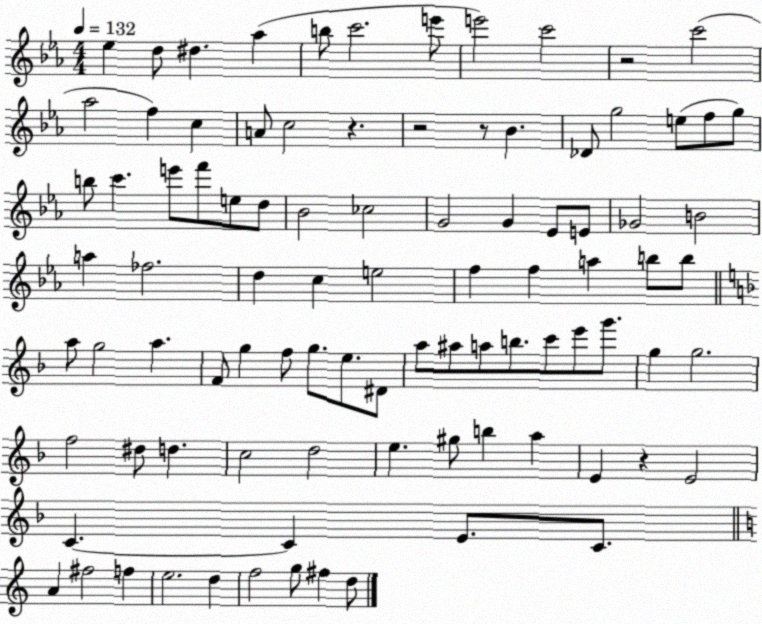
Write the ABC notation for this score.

X:1
T:
M:4/4
L:1/8
Q:1/4=132
K:Eb
e2 d ^d3 (a2 | =b c'6 =e' | =e'4) c'4 | z4 (c'4 |
a4 f2) c2 | =A c4 z3 | z4 z B3 | _D g4 (=e f g) |
=b c'3 =e' f' =e d | B4 _c4 | G4 G2 E =E | _G4 =B4 |
=a2 _f6 | d2 c2 =e4 | f2 f2 =a2 =b =b ||
K:F
a g4 a3 | F g2 f g3/2 e3/2 ^D | a ^a =a =b3/2 c' e' g'3/2 | g2 g6 |
f4 ^d =d3 | c4 d4 | e3 ^g =b2 a2 | E2 z2 E4 |
C3- C2 E3/2 C3/2 ||
K:C
A2 ^f4 =f2 | e6 d2 | f4 g ^f2 d |]